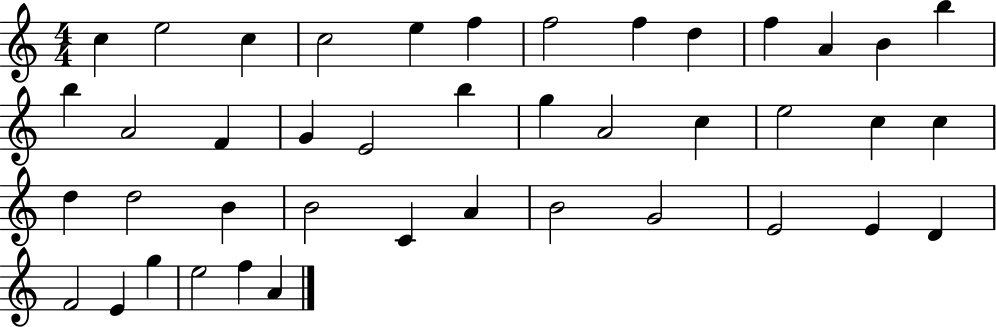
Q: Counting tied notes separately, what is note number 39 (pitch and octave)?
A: G5